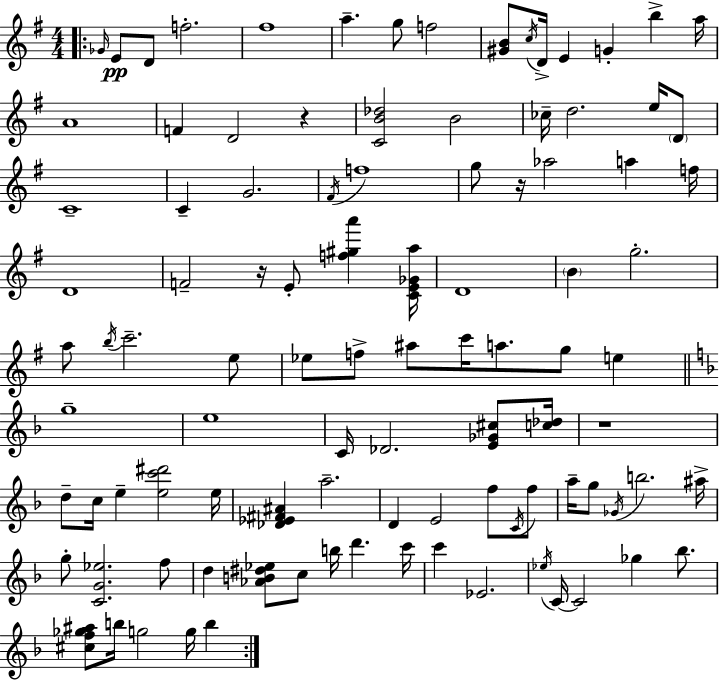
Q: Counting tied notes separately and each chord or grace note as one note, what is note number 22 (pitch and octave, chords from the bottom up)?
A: D5